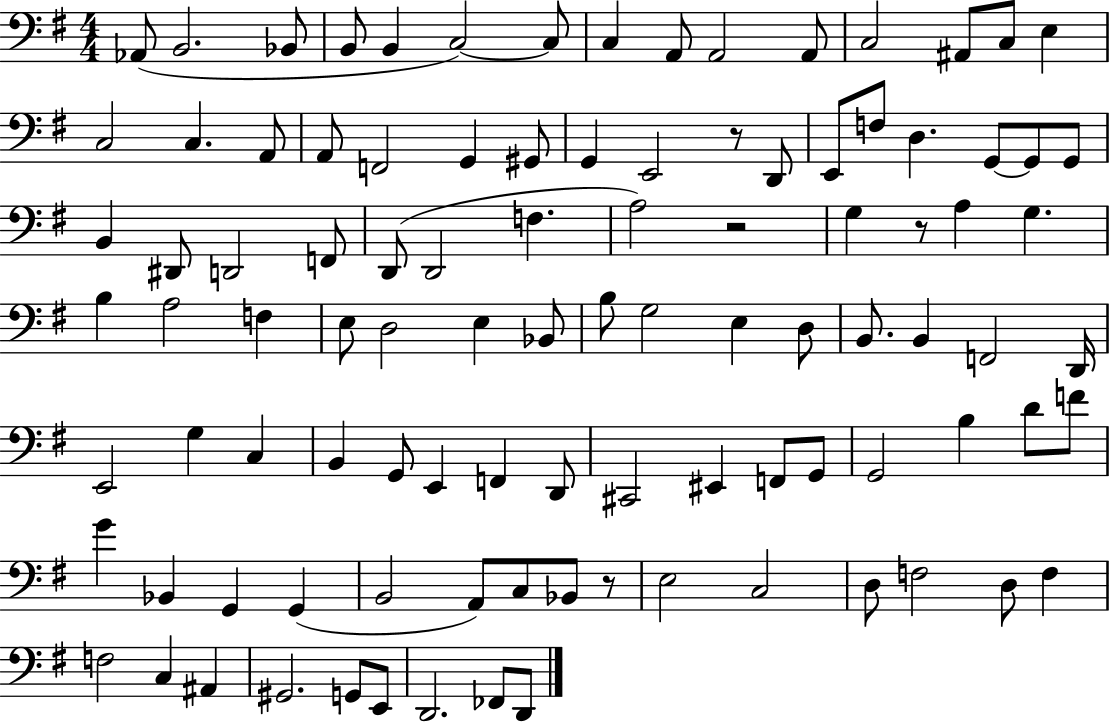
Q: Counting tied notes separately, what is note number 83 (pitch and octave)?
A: C3